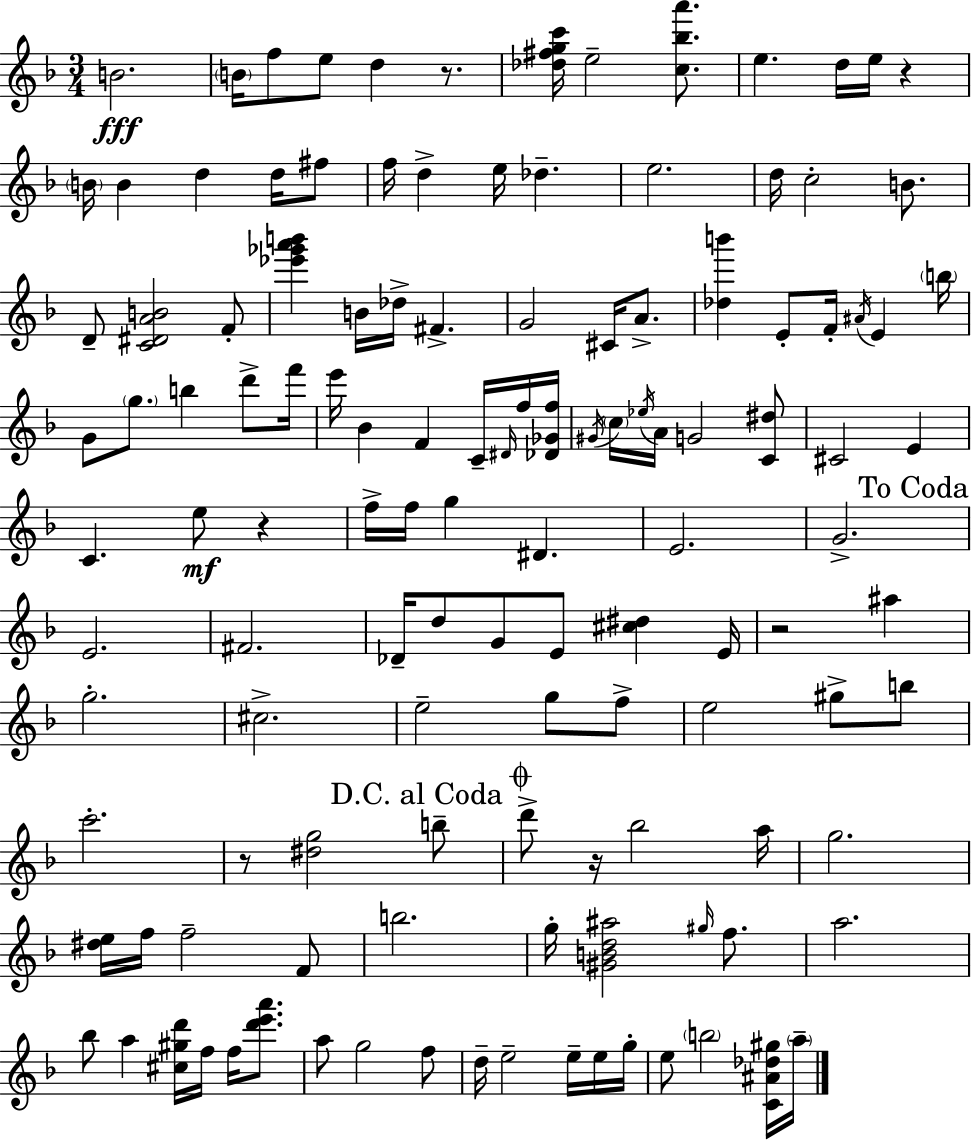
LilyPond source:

{
  \clef treble
  \numericTimeSignature
  \time 3/4
  \key d \minor
  b'2.\fff | \parenthesize b'16 f''8 e''8 d''4 r8. | <des'' fis'' g'' c'''>16 e''2-- <c'' bes'' a'''>8. | e''4. d''16 e''16 r4 | \break \parenthesize b'16 b'4 d''4 d''16 fis''8 | f''16 d''4-> e''16 des''4.-- | e''2. | d''16 c''2-. b'8. | \break d'8-- <c' dis' a' b'>2 f'8-. | <ees''' ges''' a''' b'''>4 b'16 des''16-> fis'4.-> | g'2 cis'16 a'8.-> | <des'' b'''>4 e'8-. f'16-. \acciaccatura { ais'16 } e'4 \parenthesize b''16 | \break g'8 \parenthesize g''8. b''4 d'''8-> f'''16 | e'''16 bes'4 f'4 c'16-- \grace { dis'16 } f''16 <des' ges' f''>16 | \acciaccatura { gis'16 } \parenthesize c''16 \acciaccatura { ees''16 } a'16 g'2 <c' dis''>8 | cis'2 e'4 | \break c'4. e''8\mf r4 | f''16-> f''16 g''4 dis'4. | e'2. | g'2.-> | \break \once \override Score.RehearsalMark.break-visibility = #begin-of-line-invisible \once \override Score.RehearsalMark.self-alignment-X = #RIGHT \mark "To Coda" e'2. | fis'2. | des'16-- d''8 g'8 e'8 <cis'' dis''>4 e'16 | r2 ais''4 | \break g''2.-. | cis''2.-> | e''2-- g''8 f''8-> | e''2 gis''8-> b''8 | \break c'''2.-. | r8 <dis'' g''>2 b''8-- | \once \override Score.RehearsalMark.break-visibility = #begin-of-line-invisible \once \override Score.RehearsalMark.self-alignment-X = #RIGHT \mark "D.C. al Coda" <>^\markup { \musicglyph "scripts.coda" } d'''8-> r16 bes''2 a''16 | g''2. | \break <dis'' e''>16 f''16 f''2-- f'8 | b''2. | g''16-. <gis' b' d'' ais''>2 \grace { gis''16 } f''8. | a''2. | \break bes''8 a''4 <cis'' gis'' d'''>16 f''16 f''16 <d''' e''' a'''>8. | a''8 g''2 f''8 | d''16-- e''2-- e''16-- e''16 g''16-. | e''8 \parenthesize b''2 <c' ais' des'' gis''>16 \parenthesize a''16-- | \break \bar "|."
}